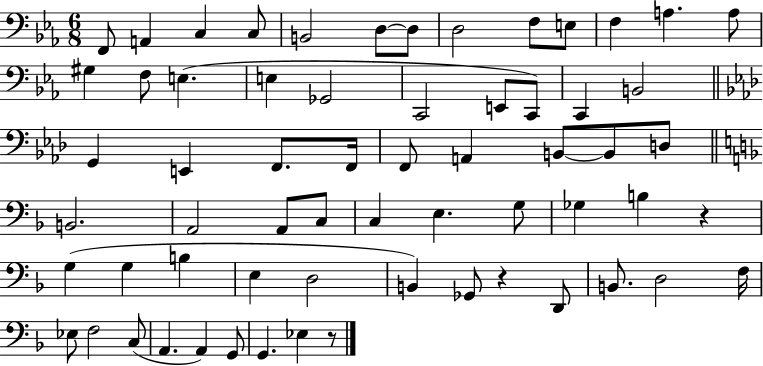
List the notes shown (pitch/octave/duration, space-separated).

F2/e A2/q C3/q C3/e B2/h D3/e D3/e D3/h F3/e E3/e F3/q A3/q. A3/e G#3/q F3/e E3/q. E3/q Gb2/h C2/h E2/e C2/e C2/q B2/h G2/q E2/q F2/e. F2/s F2/e A2/q B2/e B2/e D3/e B2/h. A2/h A2/e C3/e C3/q E3/q. G3/e Gb3/q B3/q R/q G3/q G3/q B3/q E3/q D3/h B2/q Gb2/e R/q D2/e B2/e. D3/h F3/s Eb3/e F3/h C3/e A2/q. A2/q G2/e G2/q. Eb3/q R/e